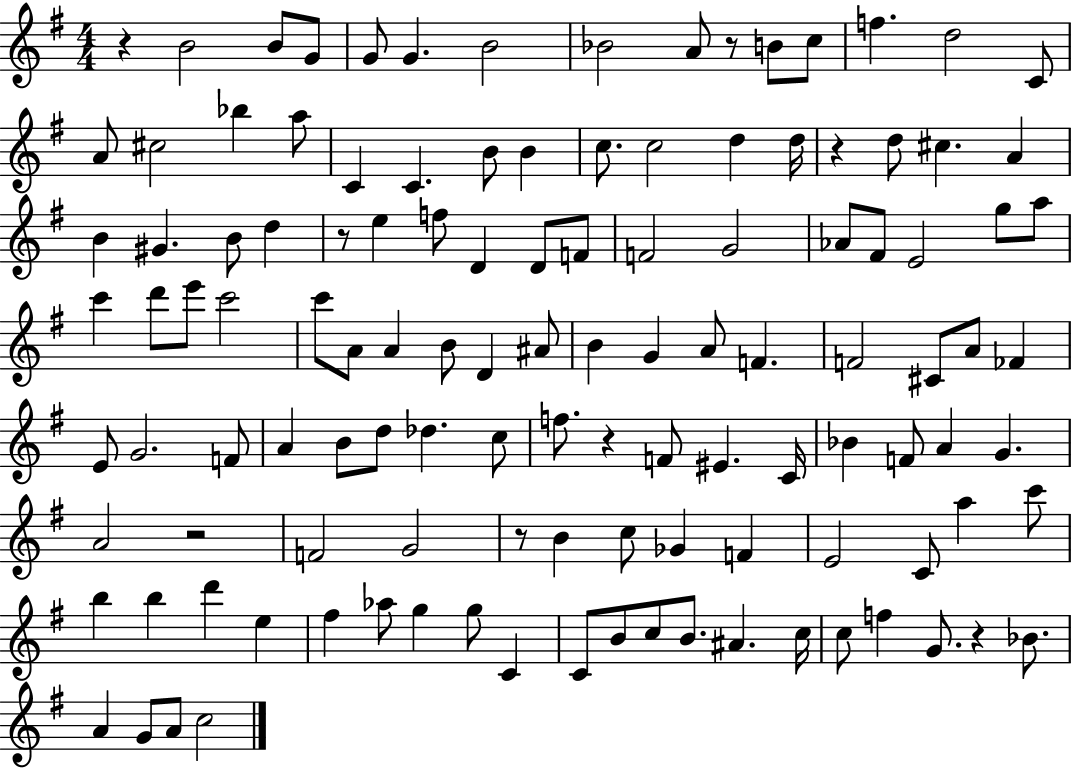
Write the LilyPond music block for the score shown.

{
  \clef treble
  \numericTimeSignature
  \time 4/4
  \key g \major
  r4 b'2 b'8 g'8 | g'8 g'4. b'2 | bes'2 a'8 r8 b'8 c''8 | f''4. d''2 c'8 | \break a'8 cis''2 bes''4 a''8 | c'4 c'4. b'8 b'4 | c''8. c''2 d''4 d''16 | r4 d''8 cis''4. a'4 | \break b'4 gis'4. b'8 d''4 | r8 e''4 f''8 d'4 d'8 f'8 | f'2 g'2 | aes'8 fis'8 e'2 g''8 a''8 | \break c'''4 d'''8 e'''8 c'''2 | c'''8 a'8 a'4 b'8 d'4 ais'8 | b'4 g'4 a'8 f'4. | f'2 cis'8 a'8 fes'4 | \break e'8 g'2. f'8 | a'4 b'8 d''8 des''4. c''8 | f''8. r4 f'8 eis'4. c'16 | bes'4 f'8 a'4 g'4. | \break a'2 r2 | f'2 g'2 | r8 b'4 c''8 ges'4 f'4 | e'2 c'8 a''4 c'''8 | \break b''4 b''4 d'''4 e''4 | fis''4 aes''8 g''4 g''8 c'4 | c'8 b'8 c''8 b'8. ais'4. c''16 | c''8 f''4 g'8. r4 bes'8. | \break a'4 g'8 a'8 c''2 | \bar "|."
}